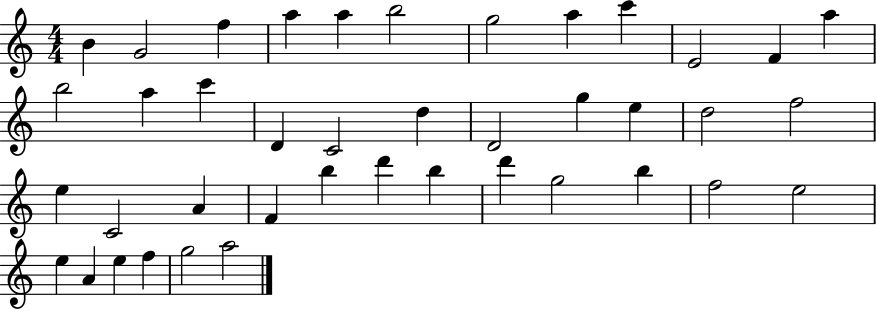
X:1
T:
M:4/4
L:1/8
K:C
B2 G4 f2 | a2 a2 b4 | g4 a2 c'2 | E4 F2 a2 |
b4 a2 c'2 | D2 C4 d2 | D4 g2 e2 | d4 f4 |
e2 C4 A2 | F2 b2 d'2 b2 | d'2 g4 b2 | f4 e4 |
e2 A2 e2 f2 | g4 a4 |]